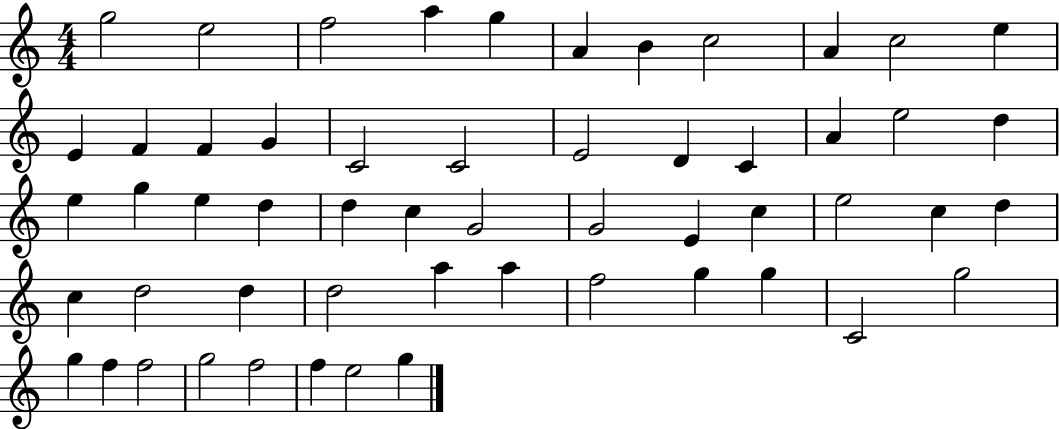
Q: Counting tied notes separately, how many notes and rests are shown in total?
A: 55